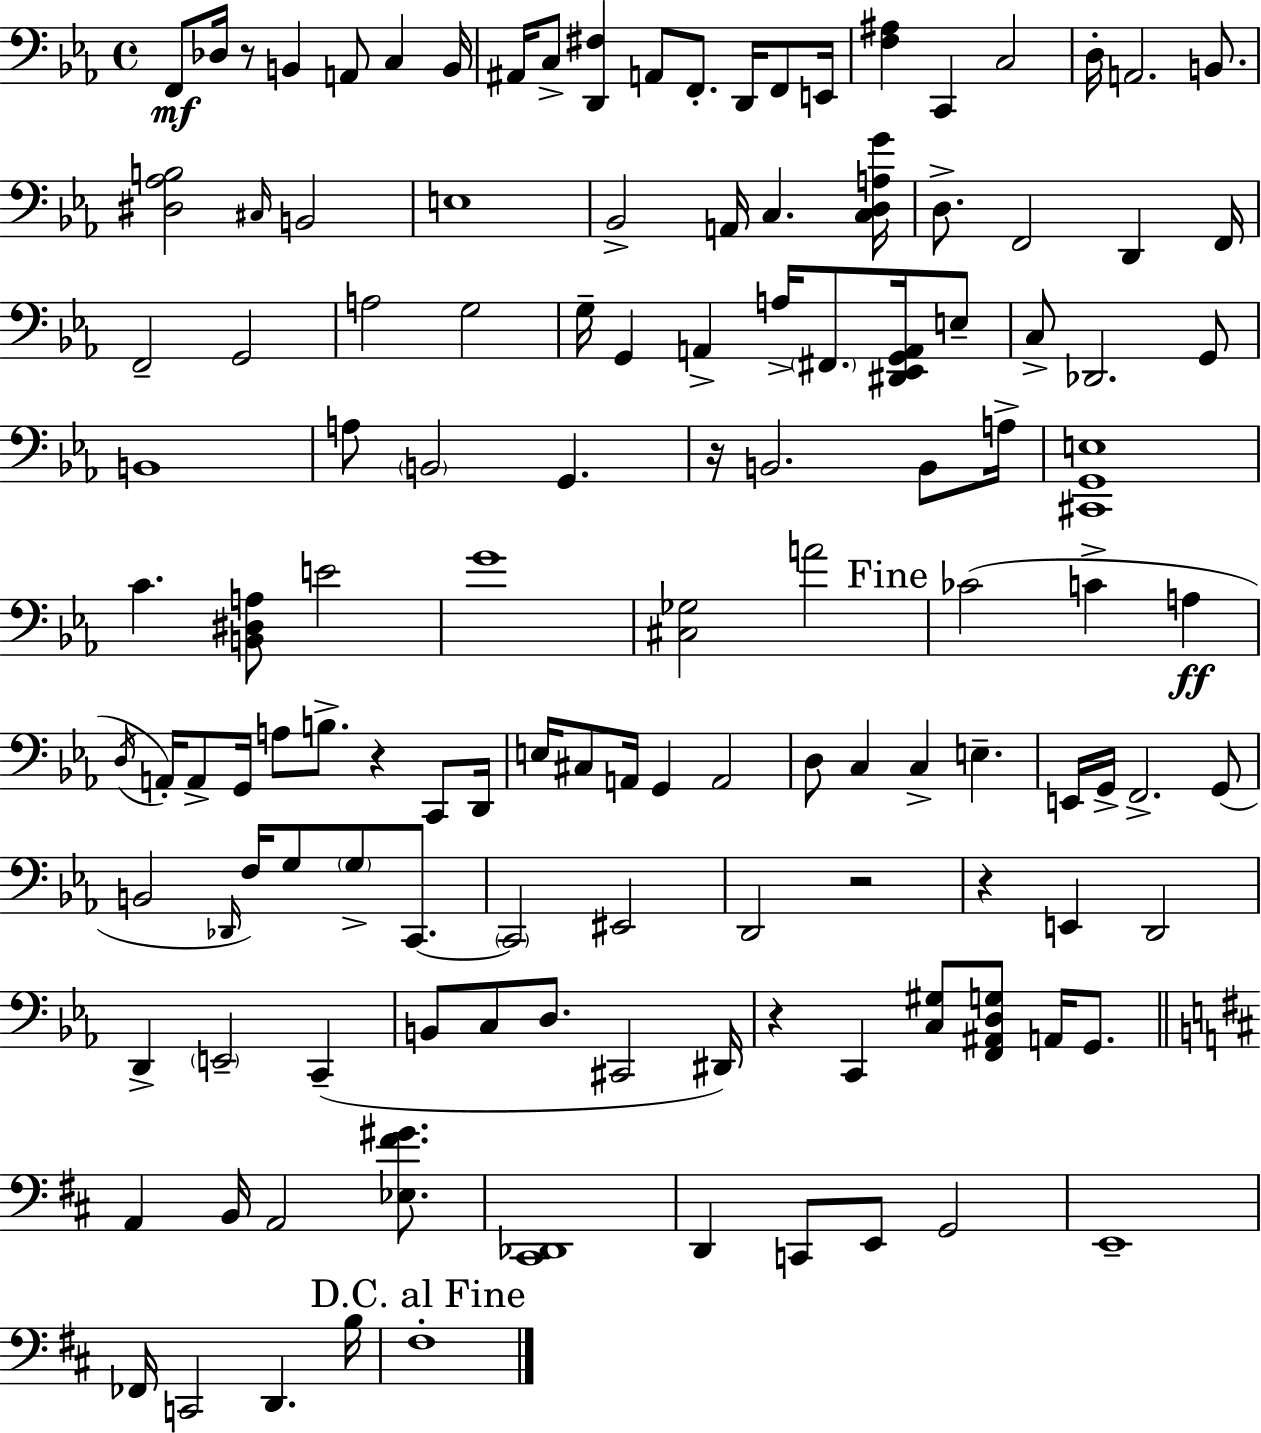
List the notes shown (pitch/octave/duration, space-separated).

F2/e Db3/s R/e B2/q A2/e C3/q B2/s A#2/s C3/e [D2,F#3]/q A2/e F2/e. D2/s F2/e E2/s [F3,A#3]/q C2/q C3/h D3/s A2/h. B2/e. [D#3,Ab3,B3]/h {C#3/s} B2/h E3/w Bb2/h A2/s C3/q. [C3,D3,A3,G4]/s D3/e. F2/h D2/q F2/s F2/h G2/h A3/h G3/h G3/s G2/q A2/q A3/s F#2/e. [D#2,Eb2,G2,A2]/s E3/e C3/e Db2/h. G2/e B2/w A3/e B2/h G2/q. R/s B2/h. B2/e A3/s [C#2,G2,E3]/w C4/q. [B2,D#3,A3]/e E4/h G4/w [C#3,Gb3]/h A4/h Cb4/h C4/q A3/q {D3/s} A2/s A2/e G2/s A3/e B3/e. R/q C2/e D2/s E3/s C#3/e A2/s G2/q A2/h D3/e C3/q C3/q E3/q. E2/s G2/s F2/h. G2/e B2/h {Db2/s} F3/s G3/e G3/e C2/e. C2/h E#2/h D2/h R/h R/q E2/q D2/h D2/q E2/h C2/q B2/e C3/e D3/e. C#2/h D#2/s R/q C2/q [C3,G#3]/e [F2,A#2,D3,G3]/e A2/s G2/e. A2/q B2/s A2/h [Eb3,F#4,G#4]/e. [C#2,Db2]/w D2/q C2/e E2/e G2/h E2/w Fb2/s C2/h D2/q. B3/s F#3/w